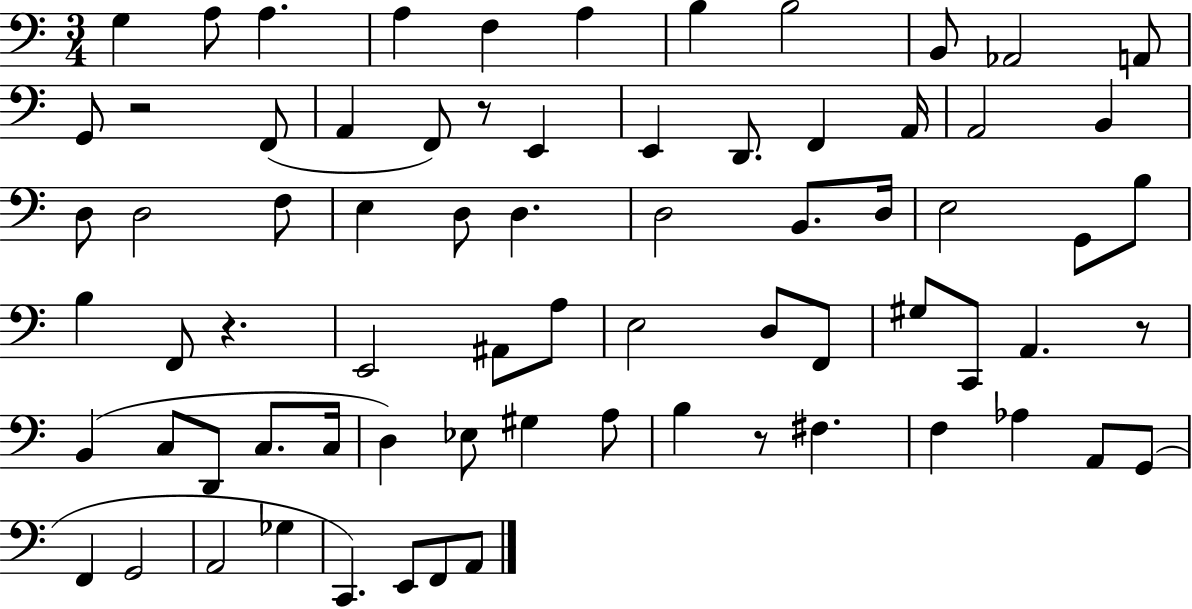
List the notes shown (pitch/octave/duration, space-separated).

G3/q A3/e A3/q. A3/q F3/q A3/q B3/q B3/h B2/e Ab2/h A2/e G2/e R/h F2/e A2/q F2/e R/e E2/q E2/q D2/e. F2/q A2/s A2/h B2/q D3/e D3/h F3/e E3/q D3/e D3/q. D3/h B2/e. D3/s E3/h G2/e B3/e B3/q F2/e R/q. E2/h A#2/e A3/e E3/h D3/e F2/e G#3/e C2/e A2/q. R/e B2/q C3/e D2/e C3/e. C3/s D3/q Eb3/e G#3/q A3/e B3/q R/e F#3/q. F3/q Ab3/q A2/e G2/e F2/q G2/h A2/h Gb3/q C2/q. E2/e F2/e A2/e